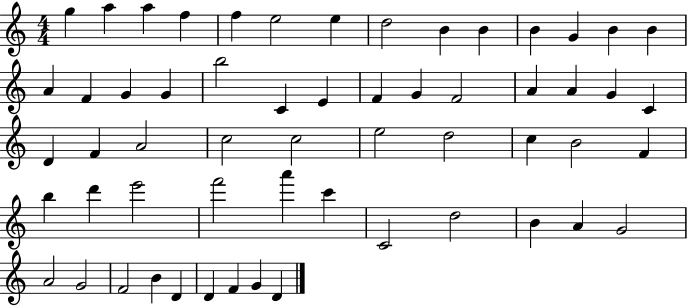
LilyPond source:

{
  \clef treble
  \numericTimeSignature
  \time 4/4
  \key c \major
  g''4 a''4 a''4 f''4 | f''4 e''2 e''4 | d''2 b'4 b'4 | b'4 g'4 b'4 b'4 | \break a'4 f'4 g'4 g'4 | b''2 c'4 e'4 | f'4 g'4 f'2 | a'4 a'4 g'4 c'4 | \break d'4 f'4 a'2 | c''2 c''2 | e''2 d''2 | c''4 b'2 f'4 | \break b''4 d'''4 e'''2 | f'''2 a'''4 c'''4 | c'2 d''2 | b'4 a'4 g'2 | \break a'2 g'2 | f'2 b'4 d'4 | d'4 f'4 g'4 d'4 | \bar "|."
}